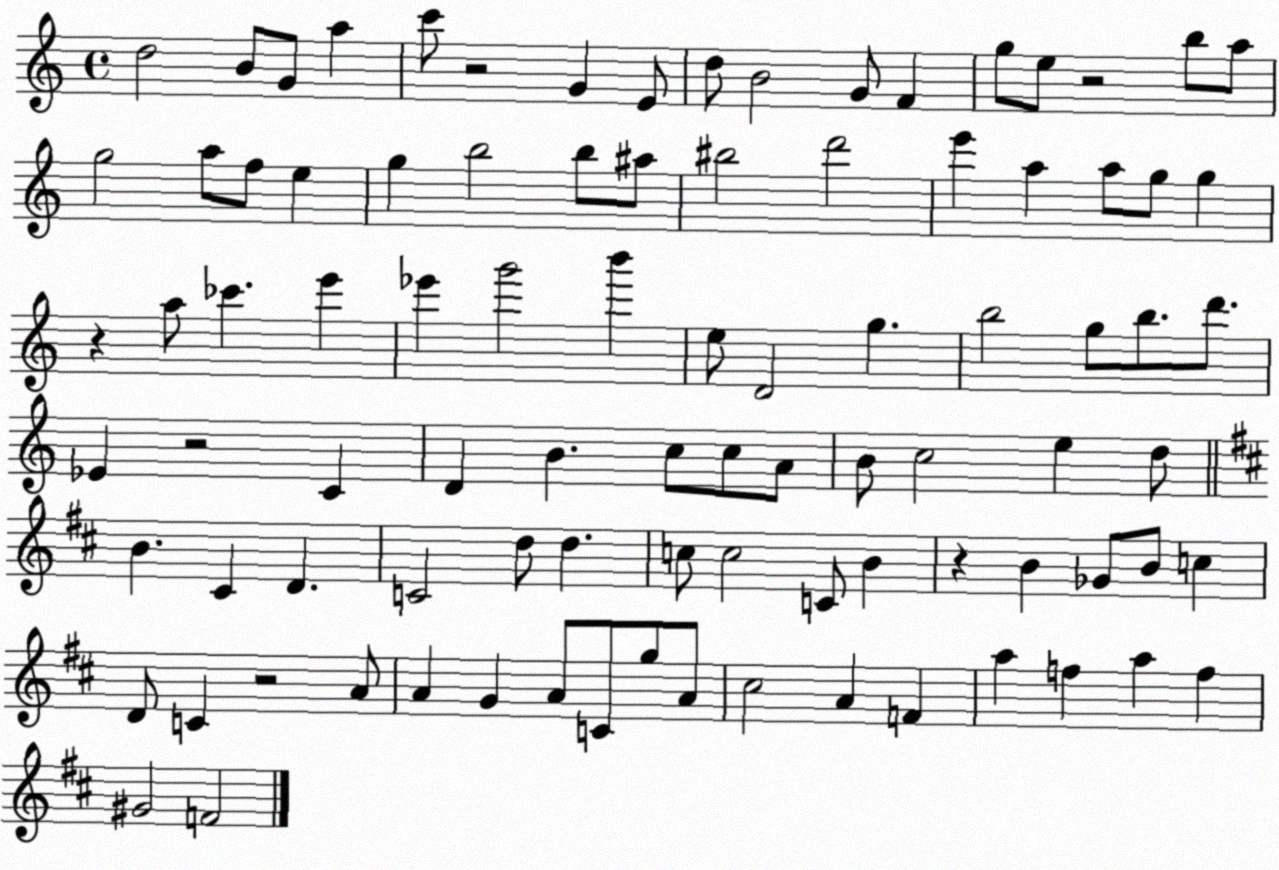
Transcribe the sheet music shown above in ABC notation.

X:1
T:
M:C
L:1/8
K:C
d4 B G a2 | c' z4 G2 E | d B4 G F2 | g e z4 b a |
g4 a f e2 | g2 b4 b ^a | ^b4 d'4 | e'2 a2 a g g2 |
z2 a _c'3 e'2 | _e'2 g'4 b'2 | e D4 g3 | b4 g b3/2 d'3/2 |
_E2 z4 C2 | D2 B3 c c A | B c4 e2 d ||
K:Bm
B3 C2 D3 | =C4 d d3 | =c =c4 =C B2 | z2 B2 _G B =c2 |
D =C2 z4 A | A2 G2 A =C g A | c4 A2 =F2 | a2 =f2 a2 =f2 |
^G4 =F4 |]